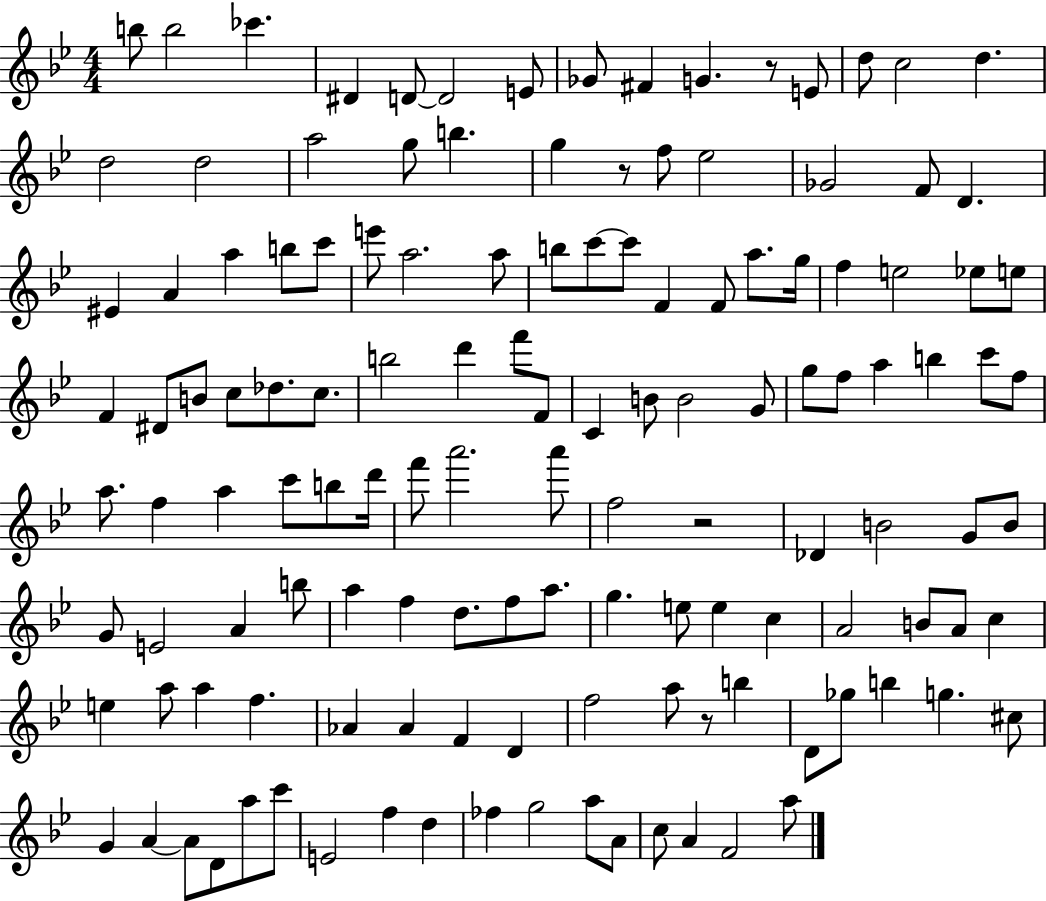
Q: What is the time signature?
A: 4/4